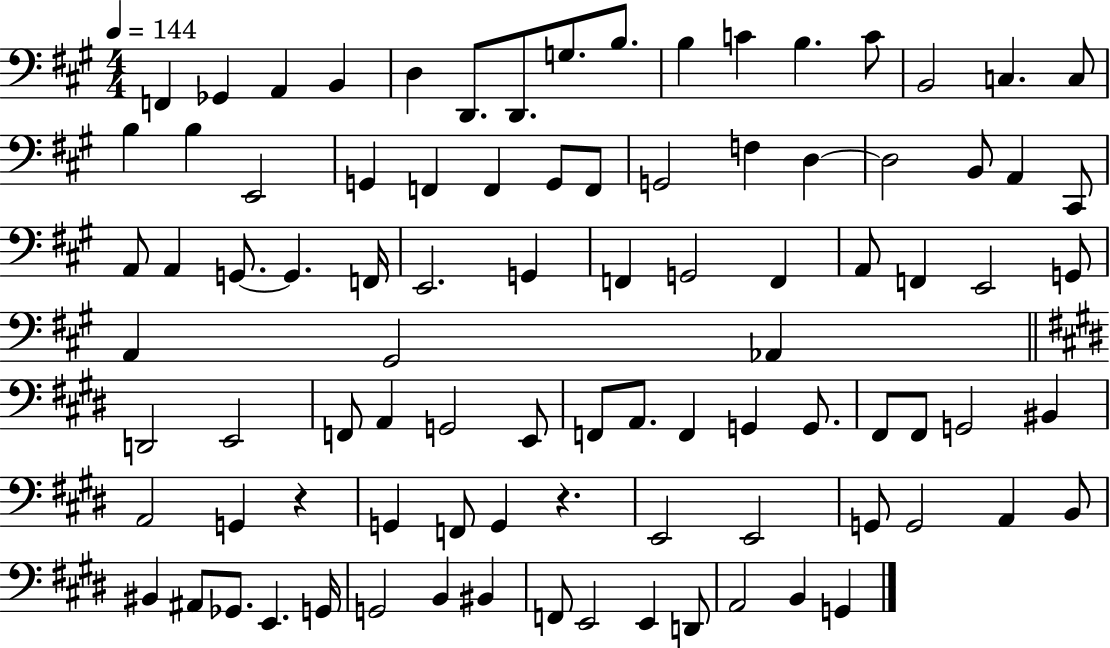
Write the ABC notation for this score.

X:1
T:
M:4/4
L:1/8
Q:1/4=144
K:A clef=bass
=F,,2 _G,,2 A,,2 B,,2 | D,2 D,,3/2 D,,3/2 =G,3/2 B,3/2 | B,2 =C2 B,3 =C | B,,4 =C,3 =C, |
B,2 B,2 E,,4 | =G,,2 =F,,2 =F,,2 =G,, =F,, | =G,,4 =F,2 D,2- | D,4 B,, A,,2 C,, |
A,, A,,2 =G,,3/2- =G,,3 =F,,/2 | E,,6 =G,,2 | =F,,2 =G,,4 =F,,2 | A,, =F,,2 E,,4 =G,, |
A,,2 G,,4 _A,,2 ||
K:E clef=bass
=D,,4 E,,4 | =F,, A,,2 =G,,4 E,, | =F,, A,,3/2 =F,,2 =G,,2 =G,,3/2 | F,, F,, =G,,4 ^B,,2 |
A,,4 =G,,2 z2 | =G,,2 =F,, =G,,2 z3 | E,,4 E,,4 | =G,, =G,,4 A,,2 B,, |
^B,,2 ^A,, _G,,3/2 E,,3 =G,,/2 | =G,,4 B,,2 ^B,,2 | =F,, E,,4 E,,2 =D,, | A,,4 B,,2 =G,,2 |]